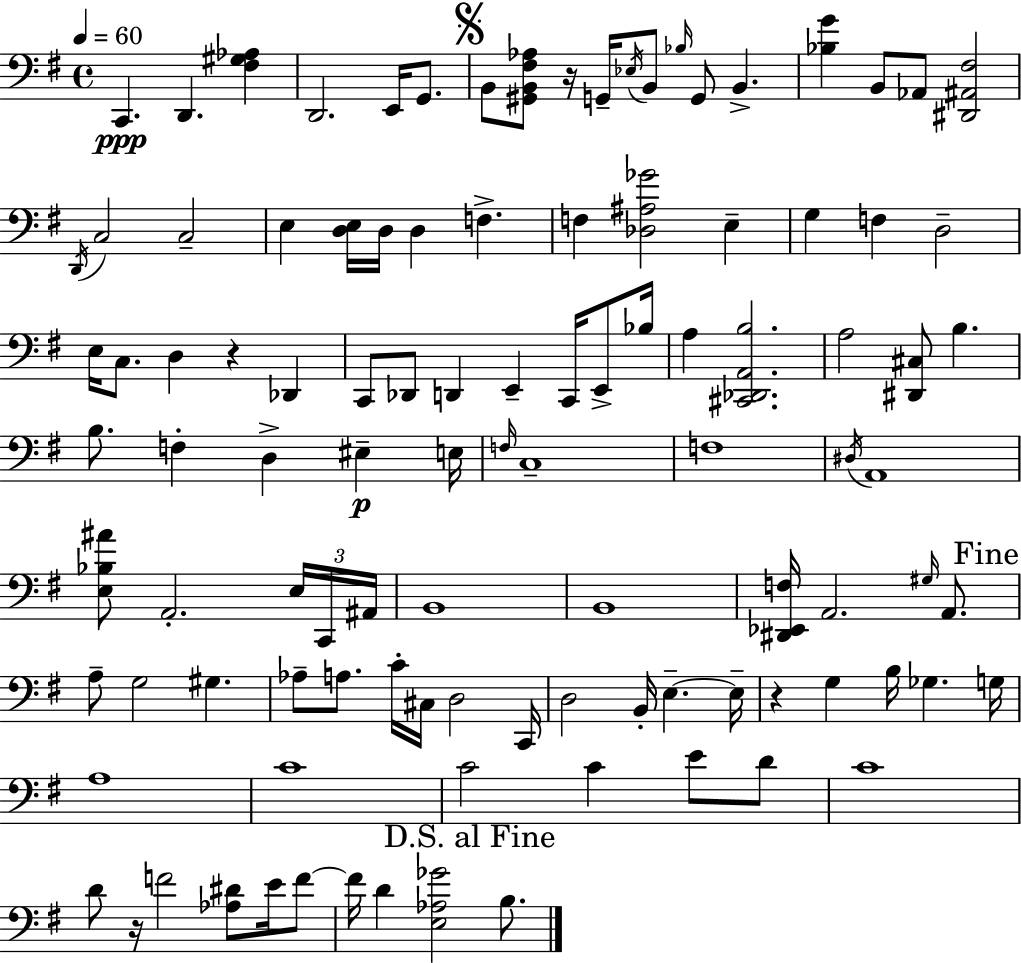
C2/q. D2/q. [F#3,G#3,Ab3]/q D2/h. E2/s G2/e. B2/e [G#2,B2,F#3,Ab3]/e R/s G2/s {Eb3/s} B2/e {Bb3/s} G2/e B2/q. [Bb3,G4]/q B2/e Ab2/e [D#2,A#2,F#3]/h {D2/s} C3/h C3/h E3/q [D3,E3]/s D3/s D3/q F3/q. F3/q [Db3,A#3,Gb4]/h E3/q G3/q F3/q D3/h E3/s C3/e. D3/q R/q Db2/q C2/e Db2/e D2/q E2/q C2/s E2/e Bb3/s A3/q [C#2,Db2,A2,B3]/h. A3/h [D#2,C#3]/e B3/q. B3/e. F3/q D3/q E#3/q E3/s {F3/s} C3/w F3/w {D#3/s} A2/w [E3,Bb3,A#4]/e A2/h. 3(E3/s C2/s A#2/s) B2/w B2/w [D#2,Eb2,F3]/s A2/h. {G#3/s} A2/e. A3/e G3/h G#3/q. Ab3/e A3/e. C4/s C#3/s D3/h C2/s D3/h B2/s E3/q. E3/s R/q G3/q B3/s Gb3/q. G3/s A3/w C4/w C4/h C4/q E4/e D4/e C4/w D4/e R/s F4/h [Ab3,D#4]/e E4/s F4/e F4/s D4/q [E3,Ab3,Gb4]/h B3/e.